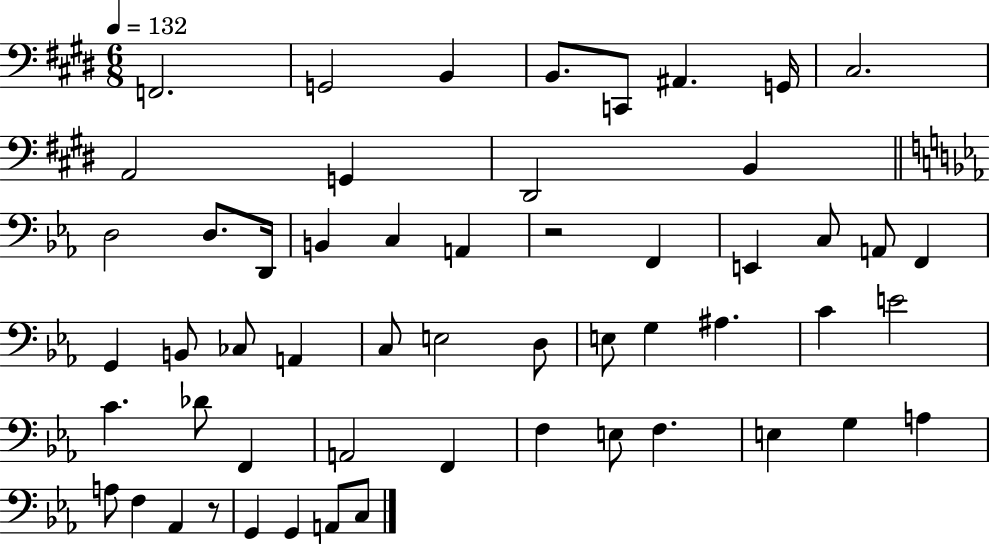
{
  \clef bass
  \numericTimeSignature
  \time 6/8
  \key e \major
  \tempo 4 = 132
  f,2. | g,2 b,4 | b,8. c,8 ais,4. g,16 | cis2. | \break a,2 g,4 | dis,2 b,4 | \bar "||" \break \key c \minor d2 d8. d,16 | b,4 c4 a,4 | r2 f,4 | e,4 c8 a,8 f,4 | \break g,4 b,8 ces8 a,4 | c8 e2 d8 | e8 g4 ais4. | c'4 e'2 | \break c'4. des'8 f,4 | a,2 f,4 | f4 e8 f4. | e4 g4 a4 | \break a8 f4 aes,4 r8 | g,4 g,4 a,8 c8 | \bar "|."
}